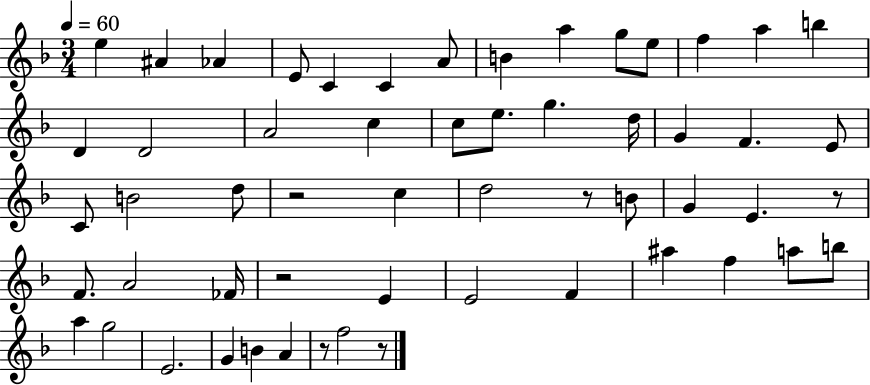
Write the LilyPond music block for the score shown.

{
  \clef treble
  \numericTimeSignature
  \time 3/4
  \key f \major
  \tempo 4 = 60
  e''4 ais'4 aes'4 | e'8 c'4 c'4 a'8 | b'4 a''4 g''8 e''8 | f''4 a''4 b''4 | \break d'4 d'2 | a'2 c''4 | c''8 e''8. g''4. d''16 | g'4 f'4. e'8 | \break c'8 b'2 d''8 | r2 c''4 | d''2 r8 b'8 | g'4 e'4. r8 | \break f'8. a'2 fes'16 | r2 e'4 | e'2 f'4 | ais''4 f''4 a''8 b''8 | \break a''4 g''2 | e'2. | g'4 b'4 a'4 | r8 f''2 r8 | \break \bar "|."
}